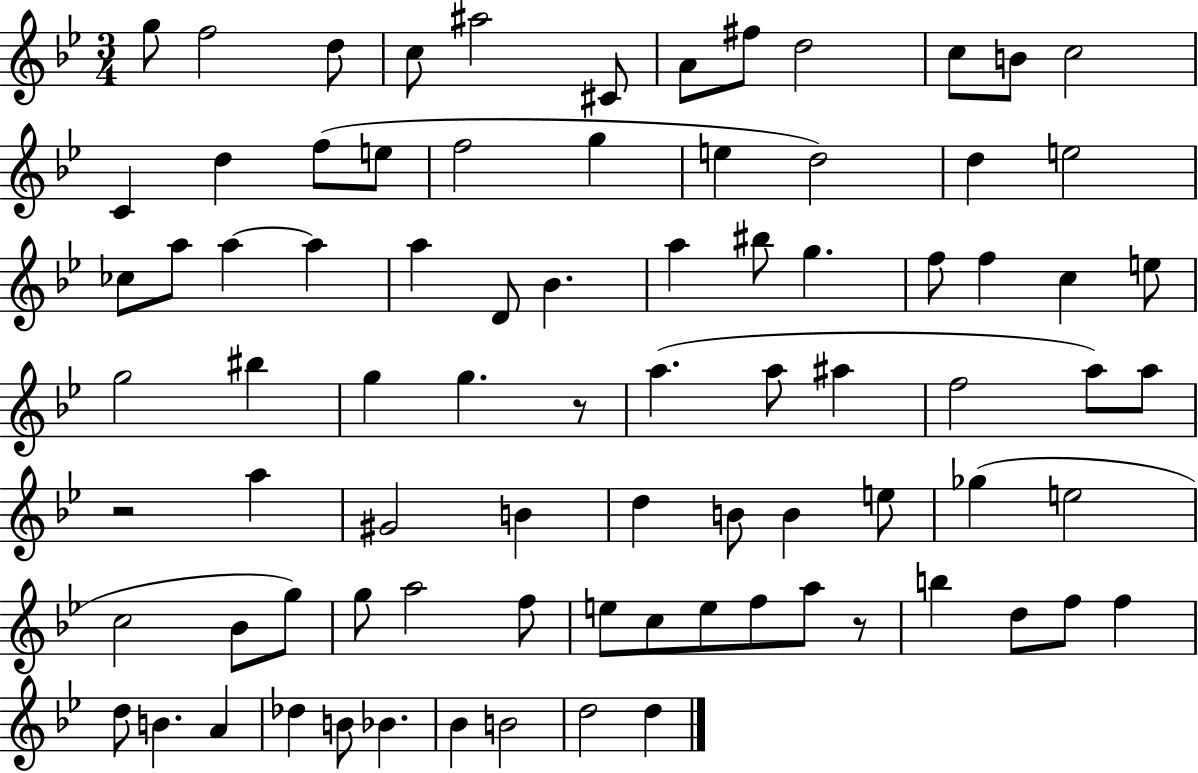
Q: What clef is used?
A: treble